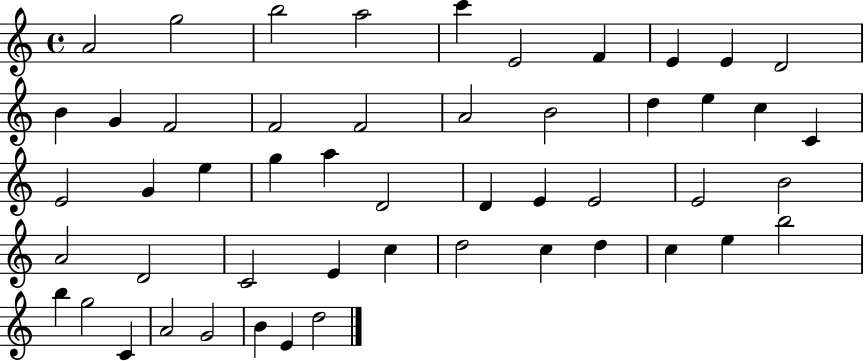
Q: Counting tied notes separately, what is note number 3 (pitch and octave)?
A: B5